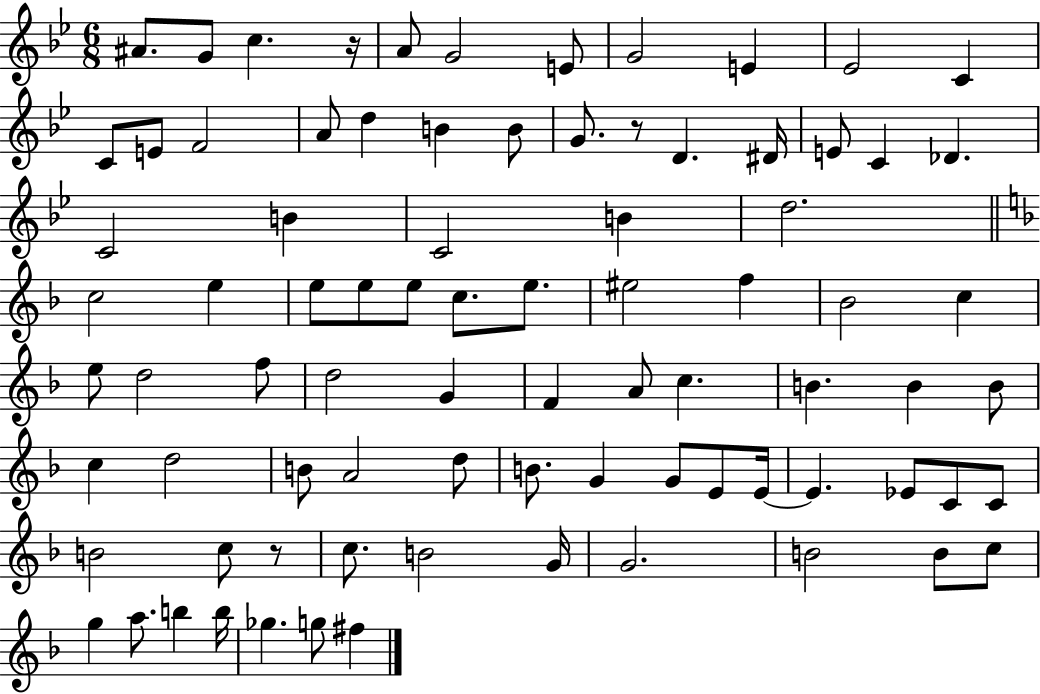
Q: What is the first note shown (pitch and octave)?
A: A#4